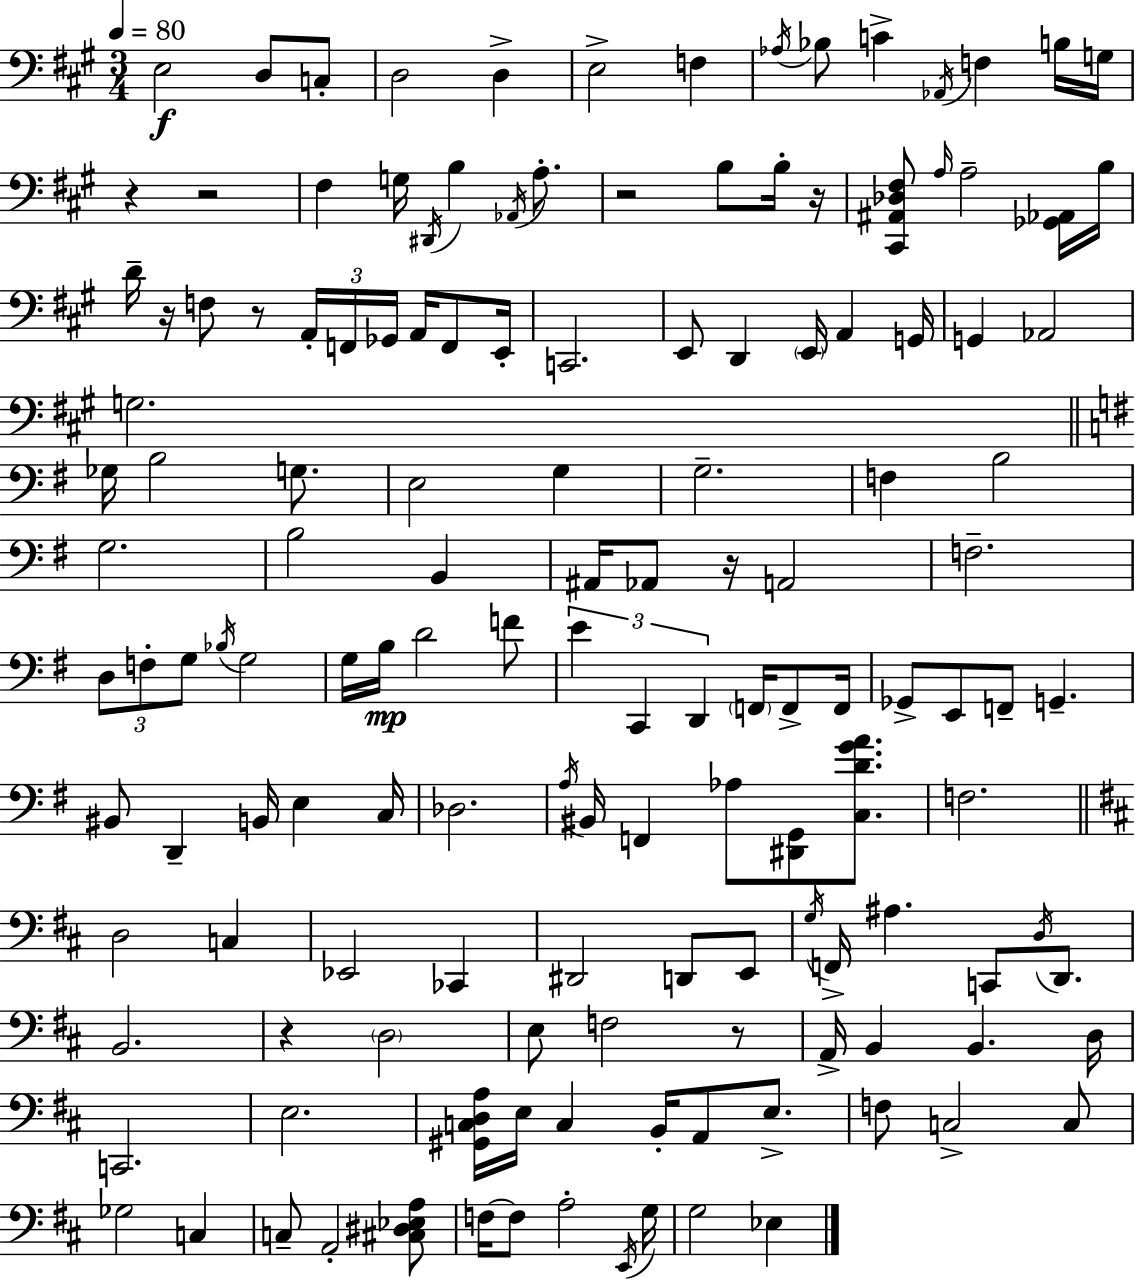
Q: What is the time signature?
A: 3/4